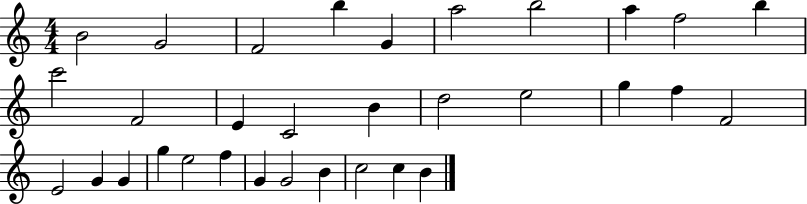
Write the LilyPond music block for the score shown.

{
  \clef treble
  \numericTimeSignature
  \time 4/4
  \key c \major
  b'2 g'2 | f'2 b''4 g'4 | a''2 b''2 | a''4 f''2 b''4 | \break c'''2 f'2 | e'4 c'2 b'4 | d''2 e''2 | g''4 f''4 f'2 | \break e'2 g'4 g'4 | g''4 e''2 f''4 | g'4 g'2 b'4 | c''2 c''4 b'4 | \break \bar "|."
}